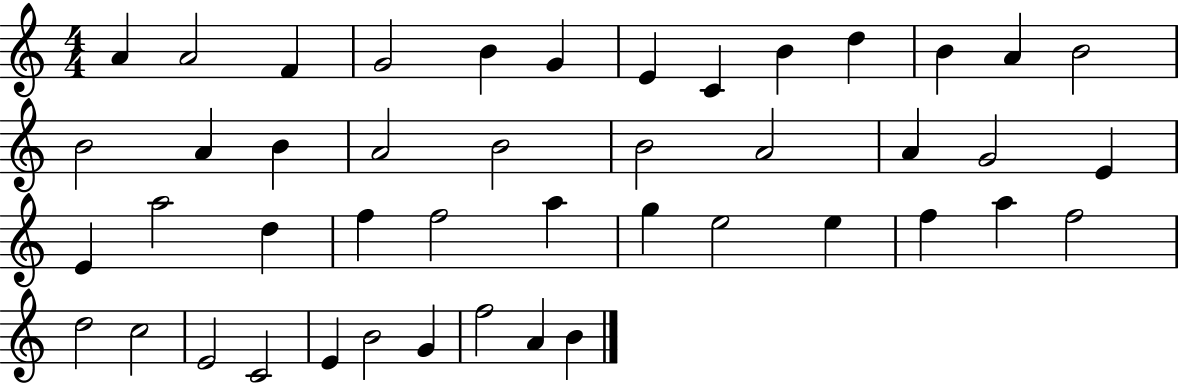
{
  \clef treble
  \numericTimeSignature
  \time 4/4
  \key c \major
  a'4 a'2 f'4 | g'2 b'4 g'4 | e'4 c'4 b'4 d''4 | b'4 a'4 b'2 | \break b'2 a'4 b'4 | a'2 b'2 | b'2 a'2 | a'4 g'2 e'4 | \break e'4 a''2 d''4 | f''4 f''2 a''4 | g''4 e''2 e''4 | f''4 a''4 f''2 | \break d''2 c''2 | e'2 c'2 | e'4 b'2 g'4 | f''2 a'4 b'4 | \break \bar "|."
}